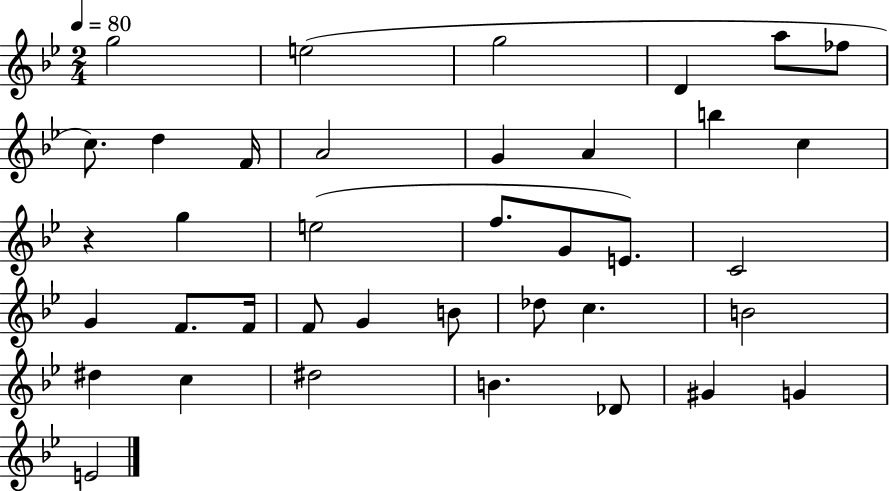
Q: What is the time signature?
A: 2/4